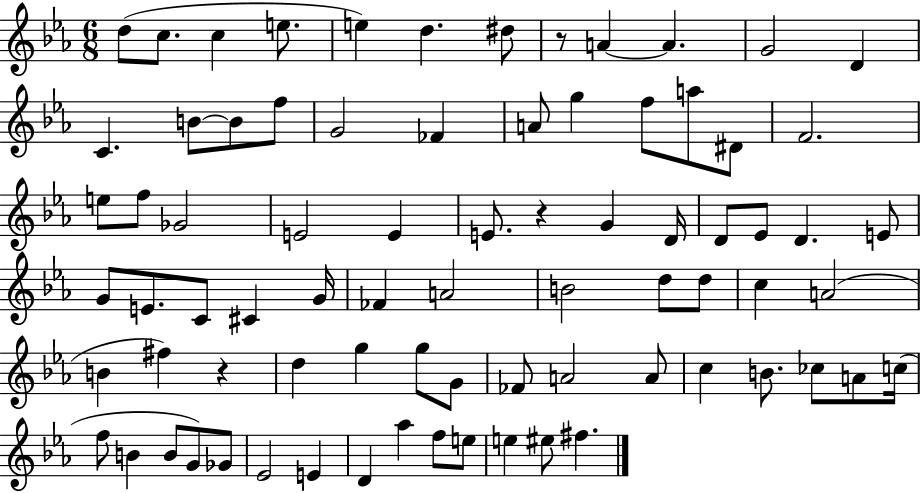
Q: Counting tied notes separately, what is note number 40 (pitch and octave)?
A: G4